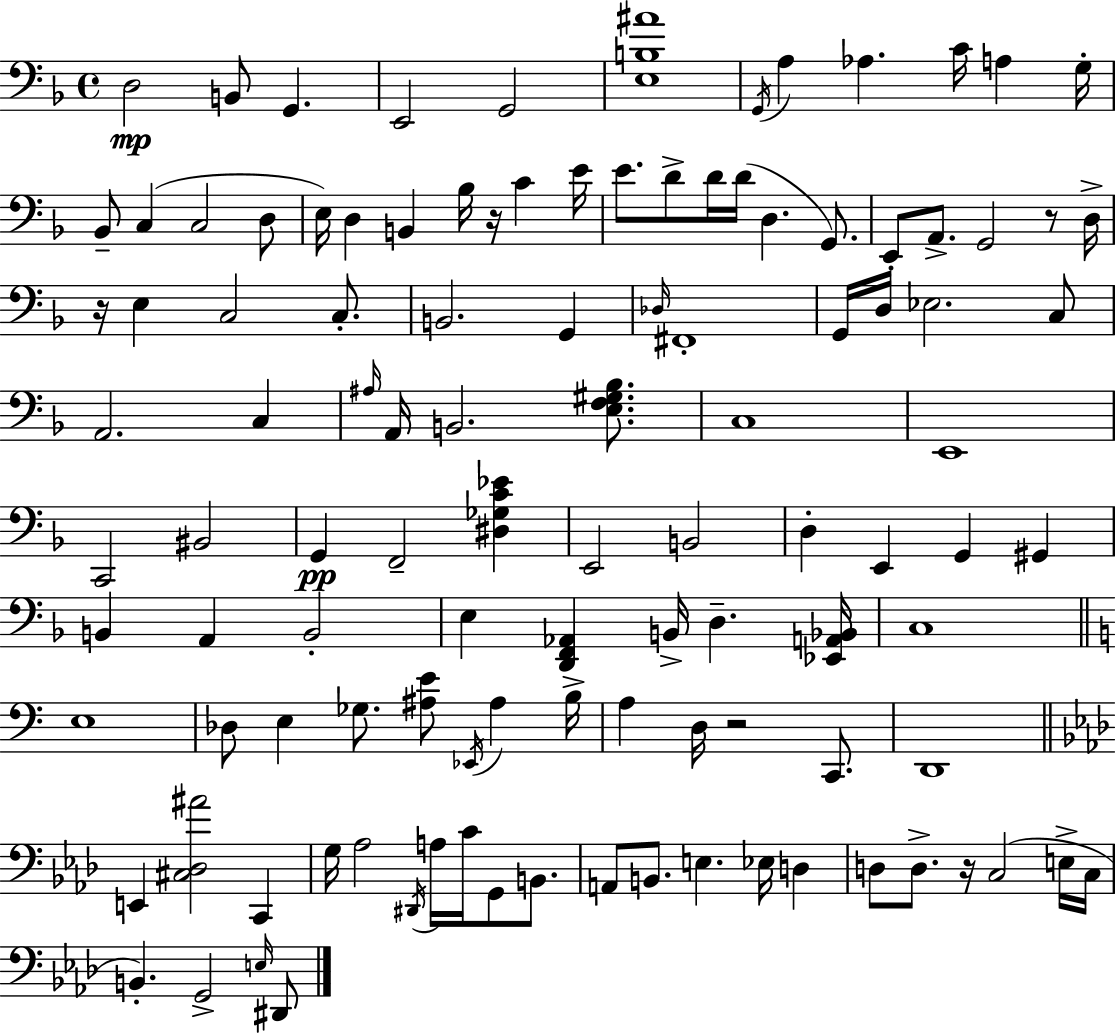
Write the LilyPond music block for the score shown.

{
  \clef bass
  \time 4/4
  \defaultTimeSignature
  \key f \major
  d2\mp b,8 g,4. | e,2 g,2 | <e b ais'>1 | \acciaccatura { g,16 } a4 aes4. c'16 a4 g16-. | \break bes,8-- c4( c2 d8 | e16) d4 b,4 bes16 r16 c'4 e'16 | e'8. d'8-> d'16 d'16( d4. g,8.) | e,8-. a,8.-> g,2 r8 d16-> | \break r16 e4 c2 c8.-. | b,2. g,4 | \grace { des16 } fis,1-. | g,16 d16 ees2. c8 | \break a,2. c4 | \grace { ais16 } a,16 b,2. <e f gis bes>8. | c1 | e,1 | \break c,2 bis,2 | g,4\pp f,2-- <dis ges c' ees'>4 | e,2 b,2 | d4-. e,4 g,4 gis,4 | \break b,4 a,4 b,2-. | e4 <d, f, aes,>4 b,16-> d4.-- <ees, a, bes,>16 | c1 | \bar "||" \break \key c \major e1 | des8 e4 ges8. <ais e'>8 \acciaccatura { ees,16 } ais4 b16-> | a4 d16 r2 c,8. | d,1 | \break \bar "||" \break \key aes \major e,4 <cis des ais'>2 c,4 | g16 aes2 \acciaccatura { dis,16 } a16 c'16 g,8 b,8. | a,8 b,8. e4. ees16 d4 | d8 d8.-> r16 c2( e16-> c16 | \break b,4.-.) g,2-> \grace { e16 } dis,8 | \bar "|."
}